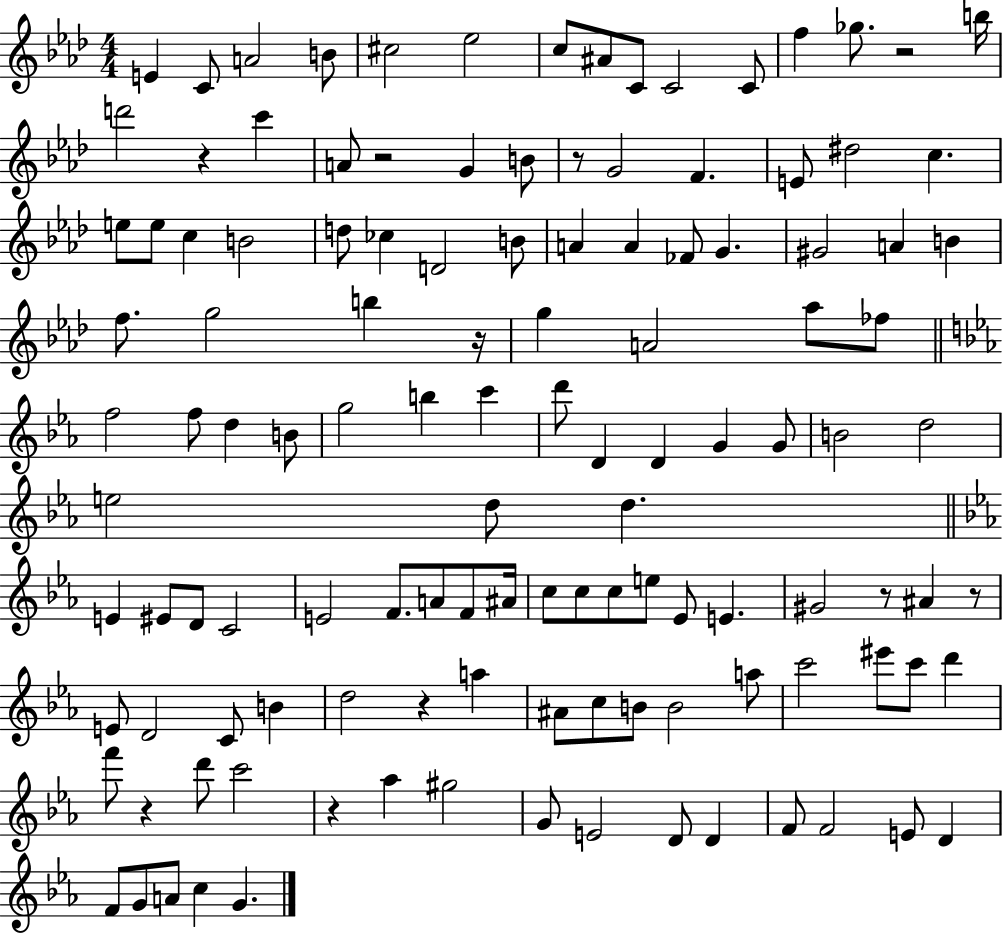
X:1
T:
M:4/4
L:1/8
K:Ab
=E2 C =A4 =B | ^c4 e4 | c ^A C C4 C | f2 _g3/2 z4 =b/2 |
=d'4 z2 c'2 | =A z4 G2 =B | z G4 F3 | =E ^d4 c3 |
=e =e c2 =B4 | =d _c2 =D4 =B | =A2 =A2 _F G3 | ^G4 =A2 =B2 |
f3/2 g4 =b2 z/2 | g2 =A4 _a _f ||
K:Eb
f4 f d2 =B | g4 =b2 c'2 | d' D2 D2 G2 G | =B4 d4 |
=e4 d d3 ||
K:Cm
=E2 ^E D C4 | =E4 F3/2 =A F ^A/2 | c c c =e _E =E3 | ^G4 z ^A2 z |
=E D4 C =B2 | d4 z2 =a2 | ^A c =B =B4 =a | c'4 ^e' c' d'2 |
f' z2 d' c'4 | z2 a2 ^g4 | G =E4 D D2 | F F4 =E D2 |
F G =A c2 G3 |]